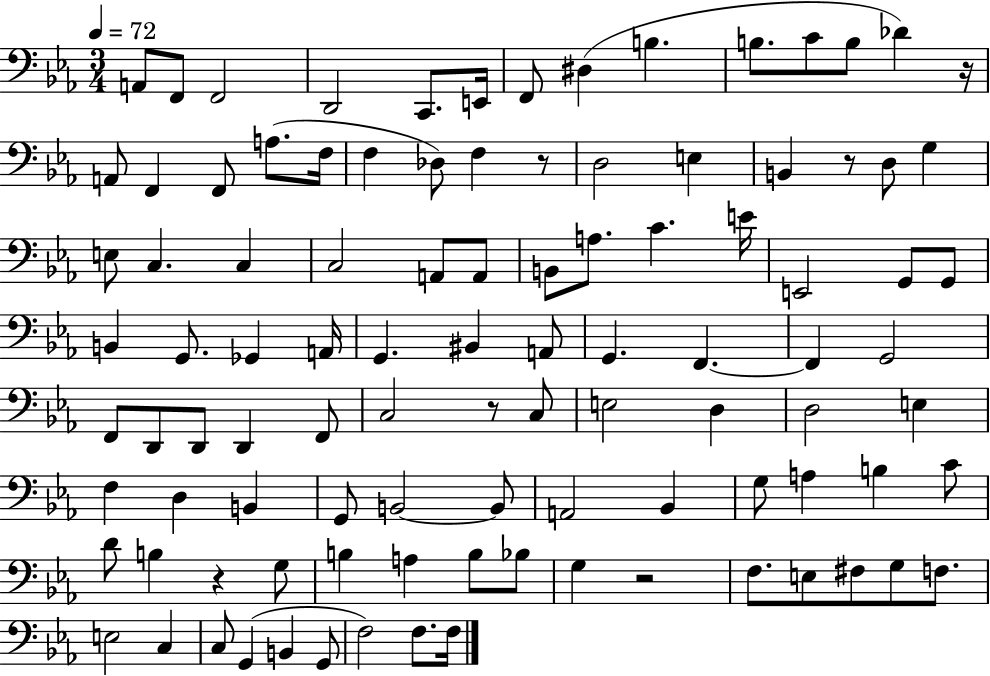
{
  \clef bass
  \numericTimeSignature
  \time 3/4
  \key ees \major
  \tempo 4 = 72
  a,8 f,8 f,2 | d,2 c,8. e,16 | f,8 dis4( b4. | b8. c'8 b8 des'4) r16 | \break a,8 f,4 f,8 a8.( f16 | f4 des8) f4 r8 | d2 e4 | b,4 r8 d8 g4 | \break e8 c4. c4 | c2 a,8 a,8 | b,8 a8. c'4. e'16 | e,2 g,8 g,8 | \break b,4 g,8. ges,4 a,16 | g,4. bis,4 a,8 | g,4. f,4.~ | f,4 g,2 | \break f,8 d,8 d,8 d,4 f,8 | c2 r8 c8 | e2 d4 | d2 e4 | \break f4 d4 b,4 | g,8 b,2~ b,8 | a,2 bes,4 | g8 a4 b4 c'8 | \break d'8 b4 r4 g8 | b4 a4 b8 bes8 | g4 r2 | f8. e8 fis8 g8 f8. | \break e2 c4 | c8 g,4( b,4 g,8 | f2) f8. f16 | \bar "|."
}